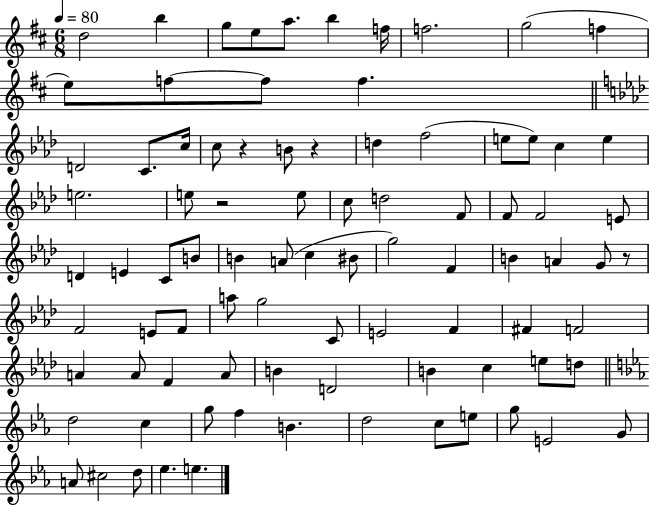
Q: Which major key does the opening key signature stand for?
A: D major